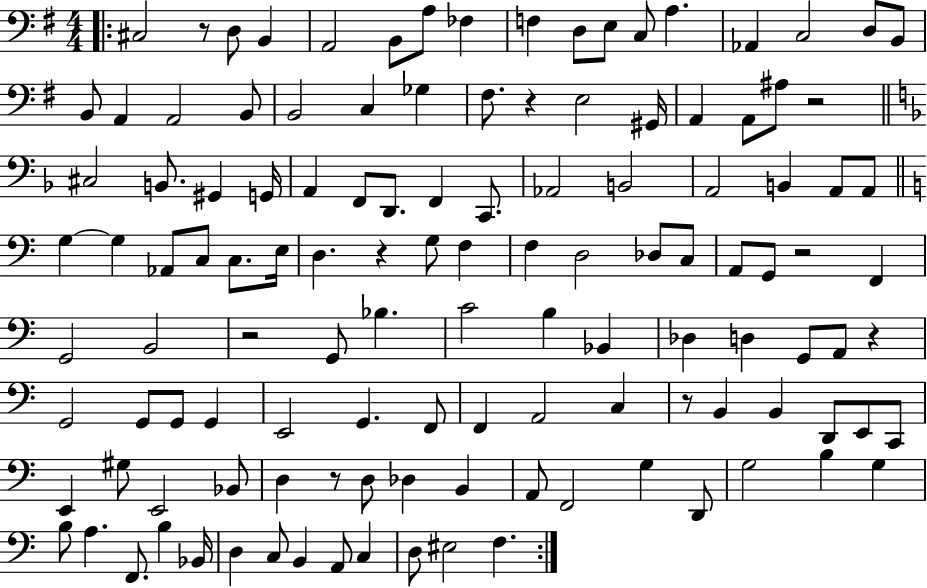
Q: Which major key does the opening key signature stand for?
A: G major